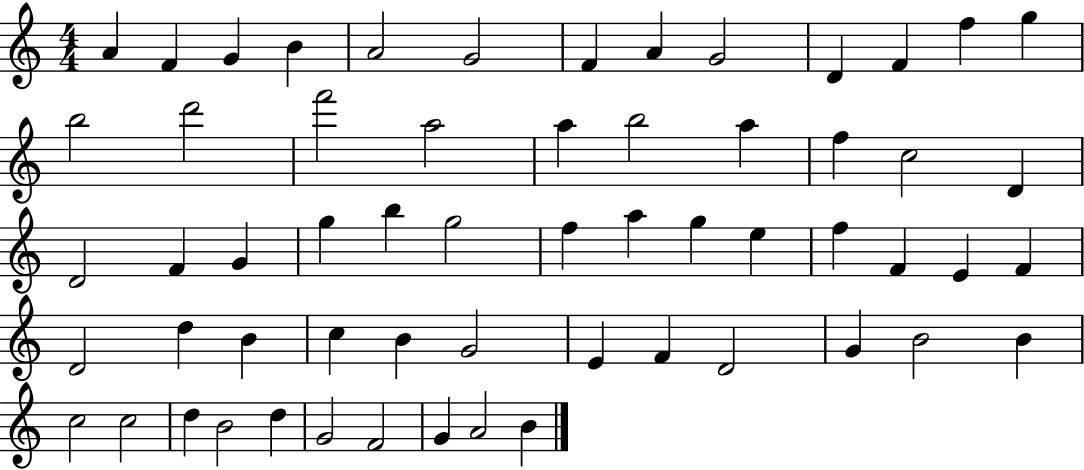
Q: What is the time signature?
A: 4/4